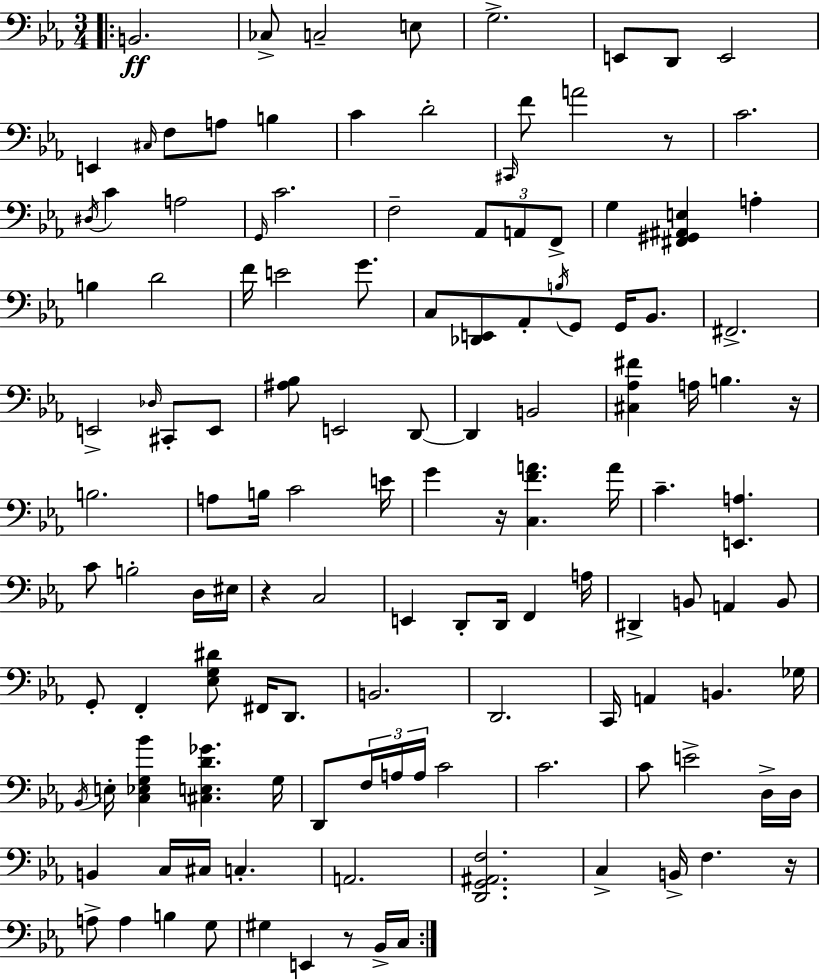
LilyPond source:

{
  \clef bass
  \numericTimeSignature
  \time 3/4
  \key c \minor
  \repeat volta 2 { \bar ".|:" b,2.\ff | ces8-> c2-- e8 | g2.-> | e,8 d,8 e,2 | \break e,4 \grace { cis16 } f8 a8 b4 | c'4 d'2-. | \grace { cis,16 } f'8 a'2 r8 | c'2. | \break \acciaccatura { dis16 } c'4 a2 | \grace { g,16 } c'2. | f2-- \tuplet 3/2 { aes,8 a,8 f,8-> } | g4 <fis, gis, ais, e>4 a4-. | \break b4 d'2 | f'16 e'2 g'8. | c8 <des, e,>8 aes,8-. \acciaccatura { b16 } g,8 g,16 bes,8. | fis,2.-> | \break e,2-> \grace { des16 } cis,8-. e,8 | <ais bes>8 e,2 d,8~ | d,4 b,2 | <cis aes fis'>4 a16 b4. r16 | \break b2. | a8 b16 c'2 e'16 | g'4 r16 <c f' a'>4. a'16 | c'4.-- <e, a>4. | \break c'8 b2-. d16 eis16 | r4 c2 | e,4 d,8-. d,16 f,4 a16 | dis,4-> b,8 a,4 b,8 | \break g,8-. f,4-. <ees g dis'>8 fis,16 d,8. | b,2. | d,2. | c,16 a,4 b,4. ges16 | \break \acciaccatura { bes,16 } e16-. <c ees g bes'>4 <cis e d' ges'>4. g16 | d,8 \tuplet 3/2 { f16 a16 a16 } c'2 | c'2. | c'8 e'2-> d16-> d16 | \break b,4 c16 cis16 c4.-. | a,2. | <d, g, ais, f>2. | c4-> b,16-> f4. r16 | \break a8-> a4 b4 g8 | gis4 e,4 r8 bes,16-> c16 | }
}